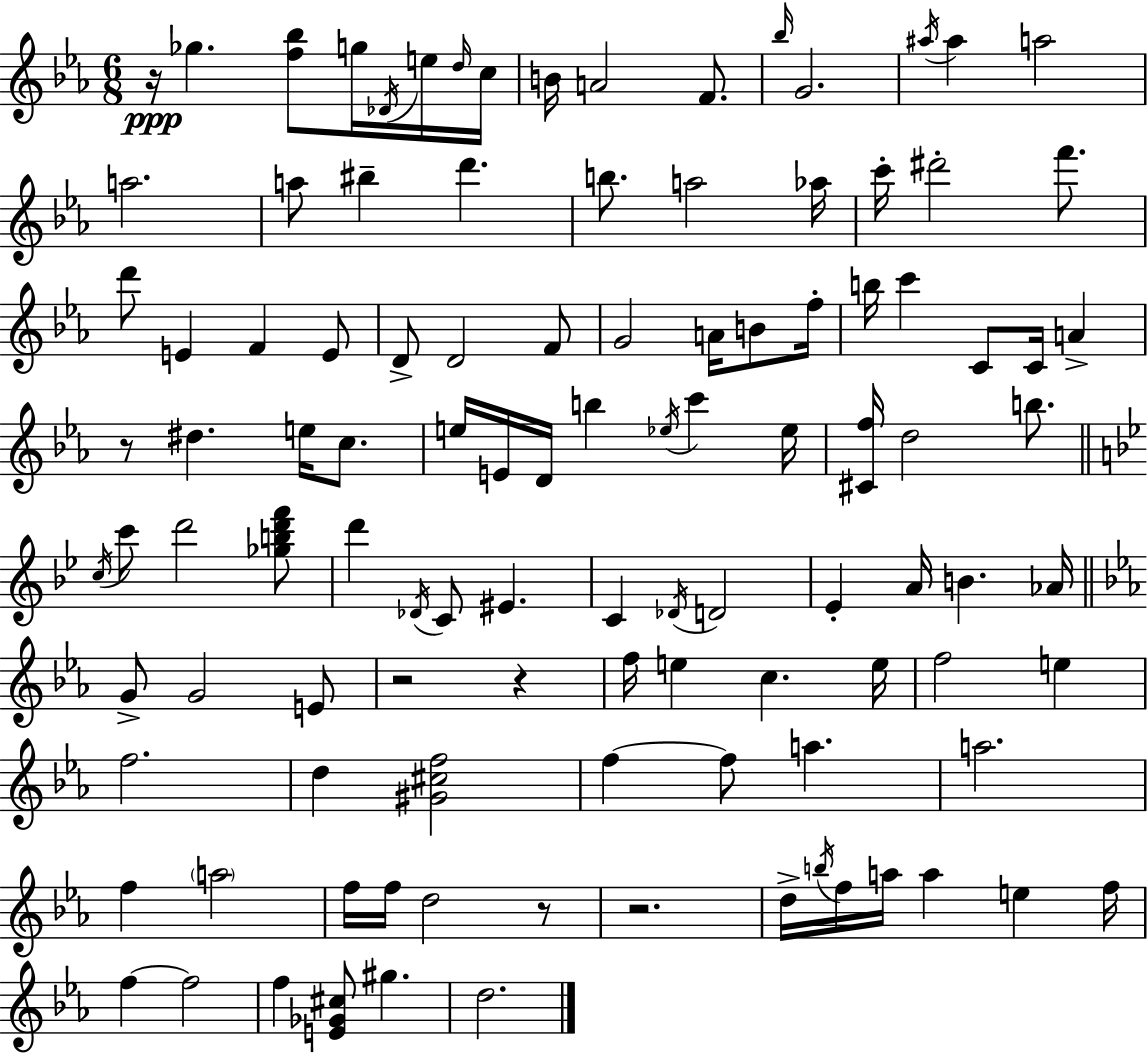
X:1
T:
M:6/8
L:1/8
K:Cm
!ppp!z/2 _g3 [fb] =g/2 {/_D/2} =e/2 {=d/2} c/2 | =B/2 =A4 F3/2 | {b/2} G6 | {/^a/2} ^a2 =a4 |
=a6 | =a !tenuto!^b2 d'3 | =b3/2 =a4 _a/2 | .c'/2 .^d'4 f'3/2 |
d' =E2 F2 =E | !accent!D D4 F | G4 =A/2 =B .f/2 | =b/2 c'2 C C/2 !accent!=A2 |
z ^d3 =e/2 c3/2 | =e/2 =E/2 D/2 =b2 {/_e/2} c'2 _e/2 | [^Cf]/2 d4 =b3/2 ||
K:Bb
{/c/2} c' d'4 [_g=bd'f'] | d'2 {/_D/2} C ^E3 | C2 {/_D/2} =D4 | .E2 A/2 =B3 _A/2 ||
K:Eb
!accent!G G4 =E | z4 z2 | f/2 =e2 c3 =e/2 | f4 =e2 |
f6 | d2 [^G^cf]4 | f2- f =a3 | =a6 |
f2 =a4 | f/2 f/2 d4 z | z6 | !accent!d/2 {/=b/2} f/2 =a/2 =a2 =e2 f/2 |
f2- f4 | f2 [=E_G^c] ^g3 | d6 |]